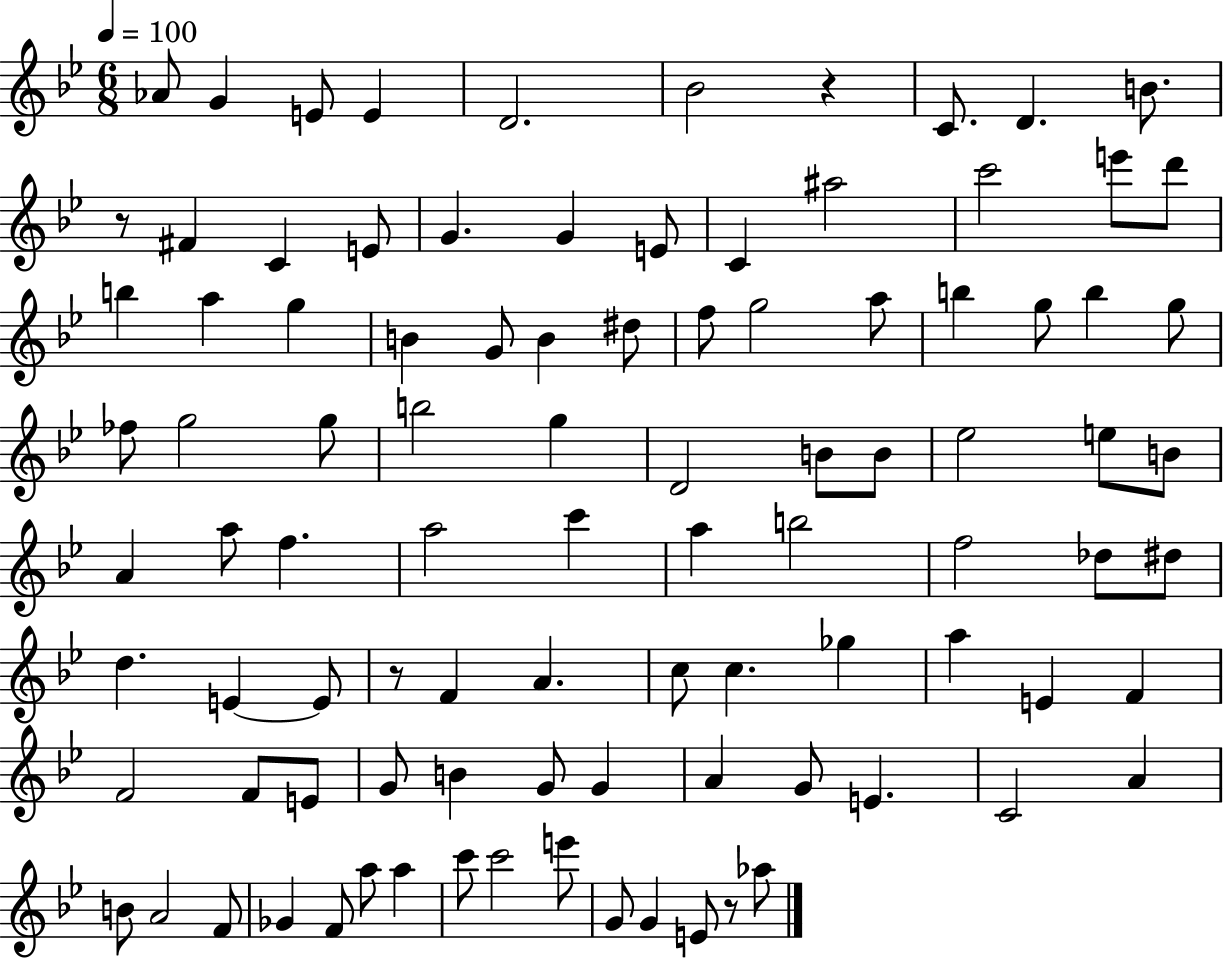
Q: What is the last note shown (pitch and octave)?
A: Ab5